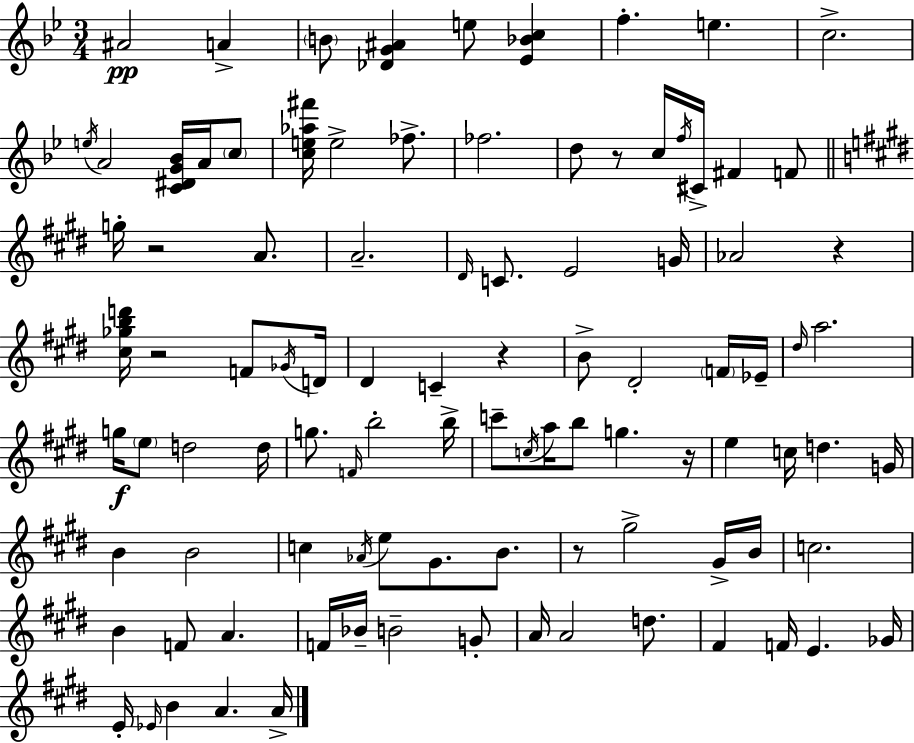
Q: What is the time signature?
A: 3/4